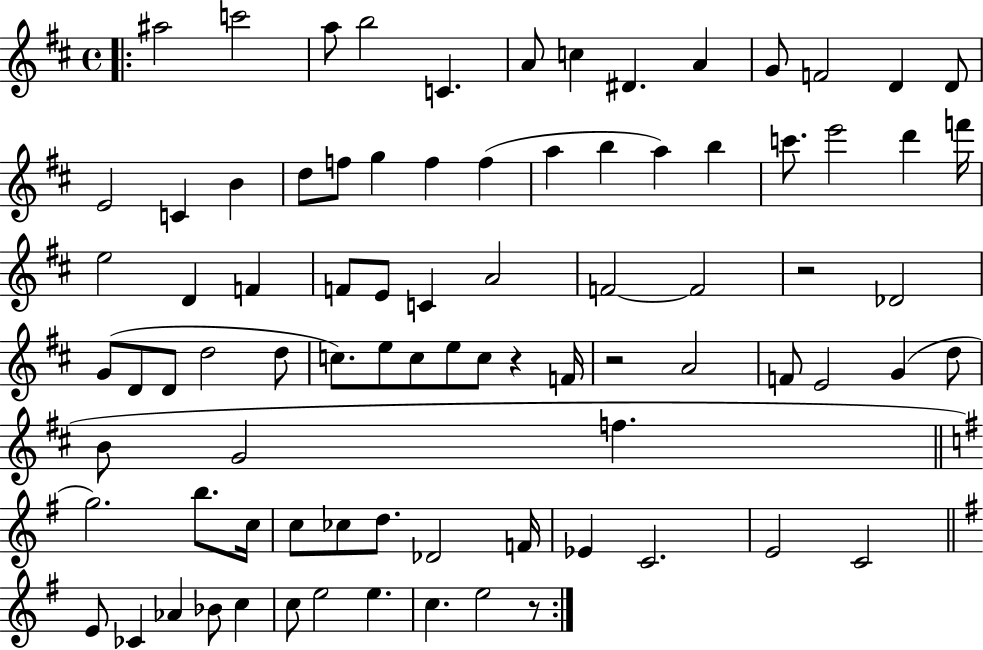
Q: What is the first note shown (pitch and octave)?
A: A#5